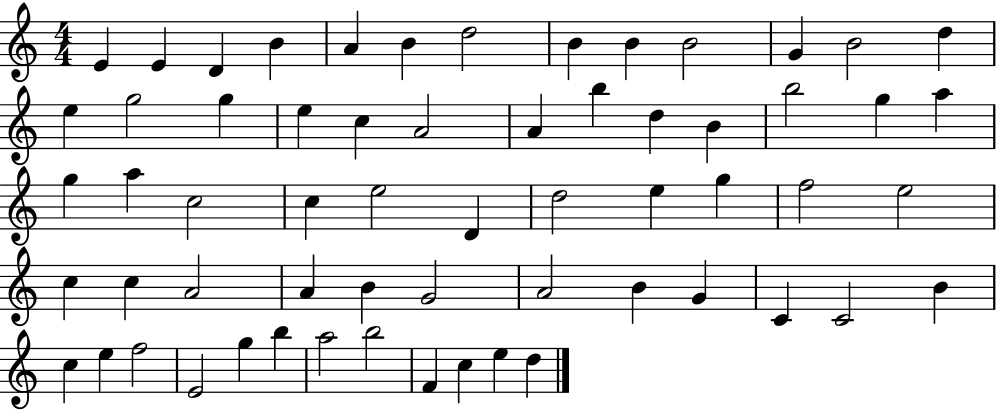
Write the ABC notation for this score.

X:1
T:
M:4/4
L:1/8
K:C
E2 E2 D2 B2 | A2 B2 d4 | B2 B2 B4 | G2 B4 d2 |
e2 g4 g2 | e2 c2 A4 | A2 b2 d2 B2 | b4 g2 a2 |
g2 a2 c4 | c2 e4 D2 | d4 e2 g2 | f4 e4 |
c2 c2 A4 | A2 B2 G4 | A4 B2 G2 | C2 C4 B2 |
c2 e2 f4 | E4 g2 b2 | a4 b4 | F2 c2 e2 d2 |]